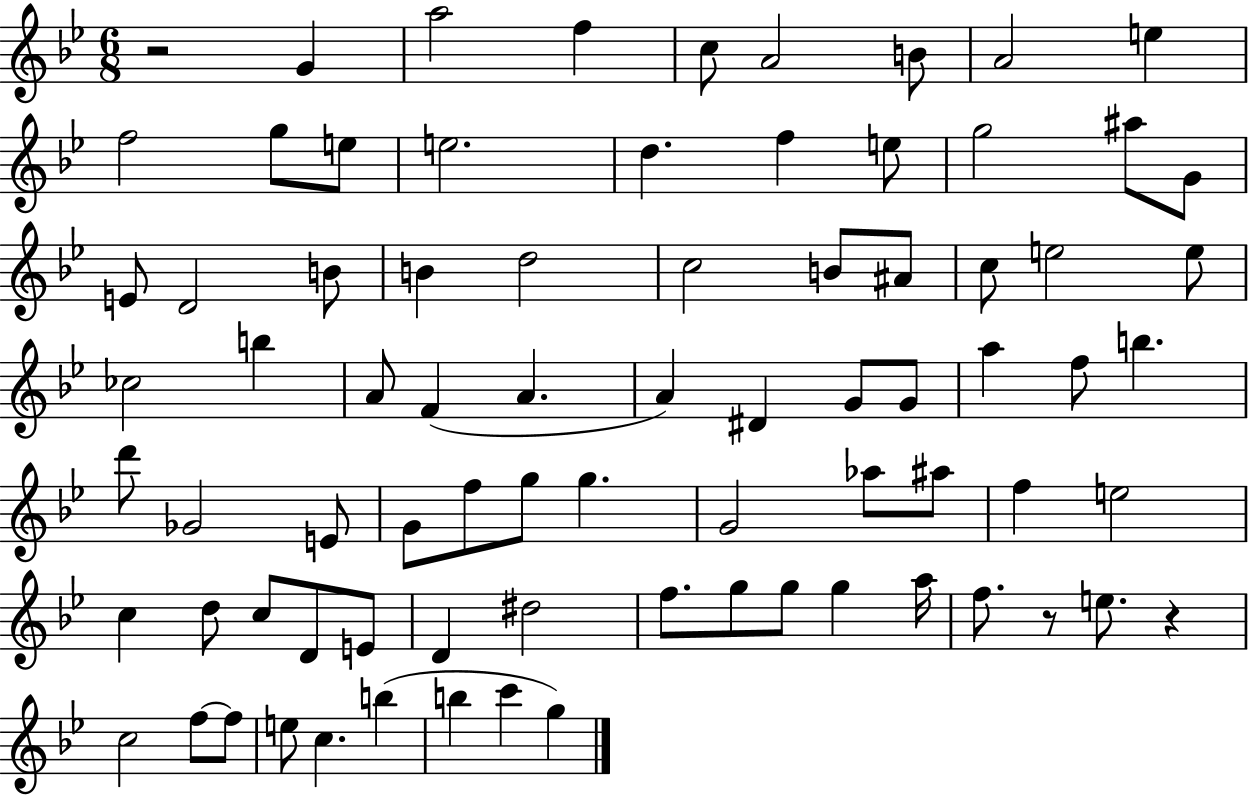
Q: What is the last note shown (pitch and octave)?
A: G5